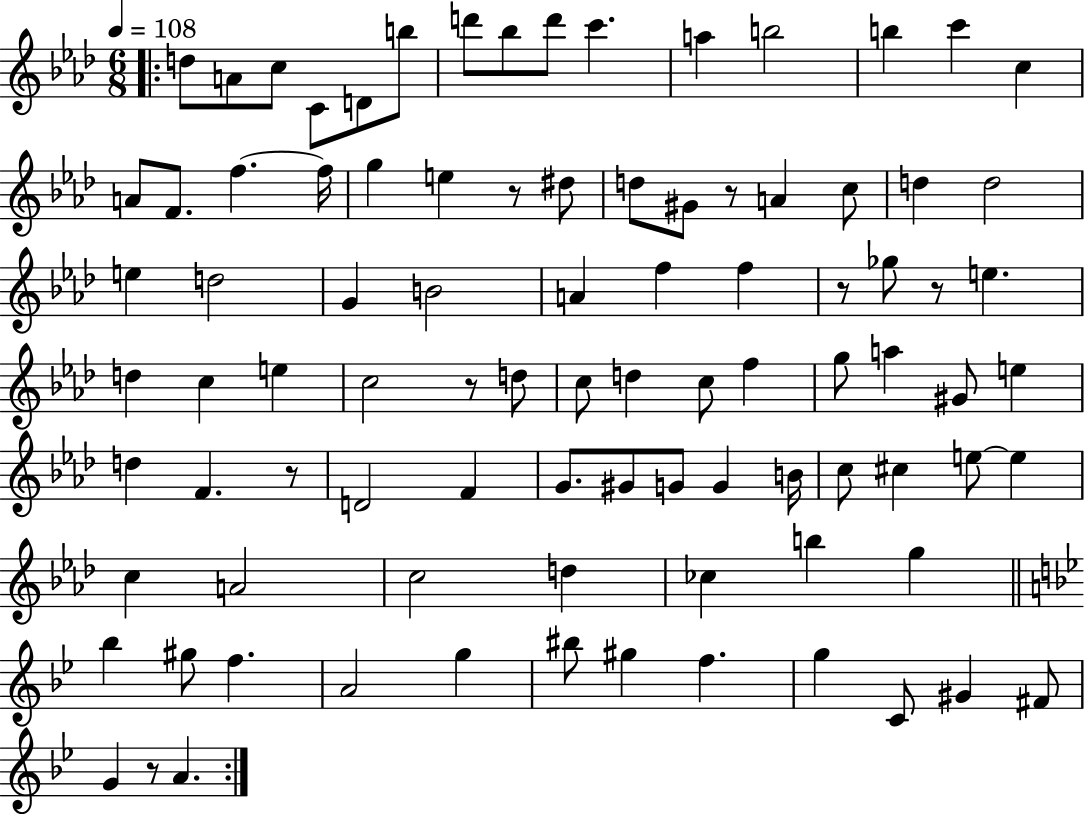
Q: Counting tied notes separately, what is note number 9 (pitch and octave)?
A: D6